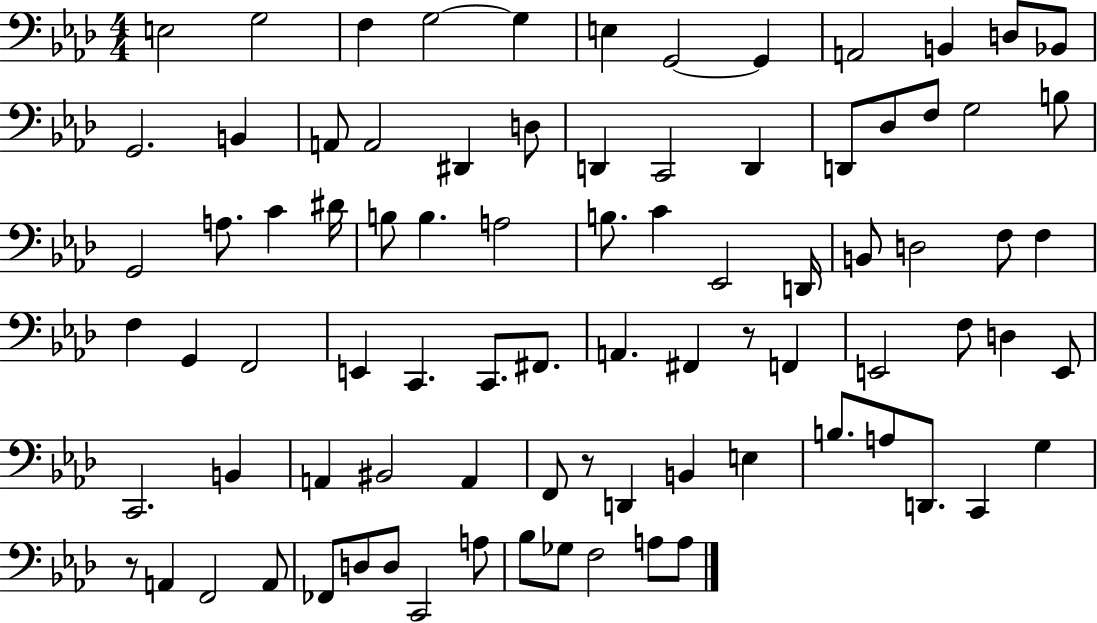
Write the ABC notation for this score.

X:1
T:
M:4/4
L:1/8
K:Ab clef=bass
=E,4 G,4 | F,2 G,4- G,2 | =E,2 G,,4- G,,2 | =A,,4 =B,,2 =D, _B,, |
G,,6 =B,,2 | =A,, =A,,4 ^D,,2 =D, | =D,,2 C,,4 =D,,2 | =D,, _D, F, G,4 =B, |
G,,4 =A,3/2 C2 ^D/2 | =B, =B,3 =A,4 | =B,3/2 C2 E,,4 =D,,/2 | =B,, =D,4 F, F,2 |
F,2 G,,2 F,,4 | =E,,2 C,,3 C,,3/2 ^F,,3/2 | =A,,3 ^F,,2 z =F,,2 | =E,,4 F, =D,2 =E,, |
C,,6 =B,,2 | =A,,2 ^B,,4 =A,,2 | F,, z =D,,2 =B,,2 =E,2 | =B,3/2 =A, =D,,3/2 C,,2 G,2 |
z =A,,2 F,,4 =A,, | _F,, =D, =D, C,,4 =A, | B, _G, F,4 =A, =A, |]